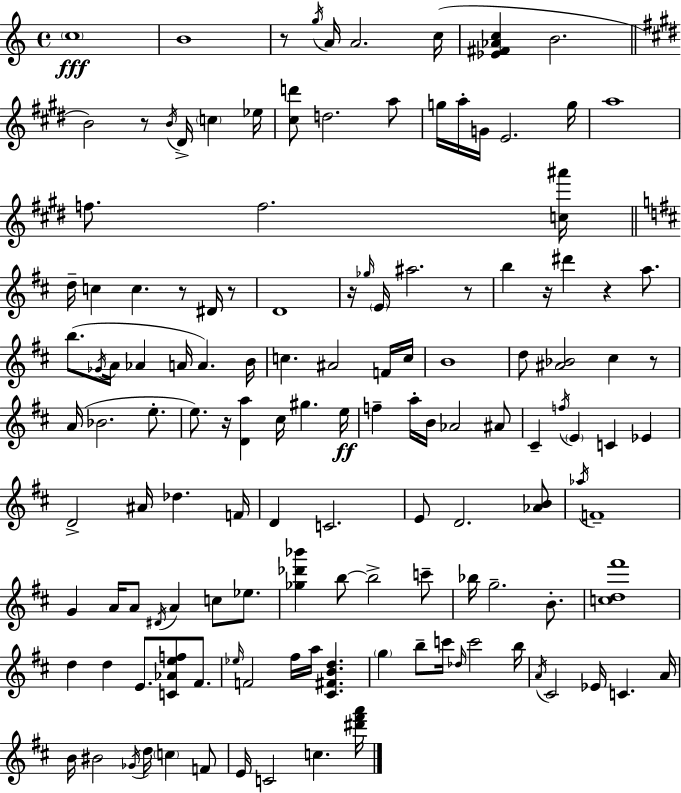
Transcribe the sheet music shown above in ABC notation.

X:1
T:
M:C
L:1/8
K:Am
!fff!c8 | B8 | z {/g/2} A/2 A6 (c/2 | [_E^F_Ac]2 B6 ||
K:E
B4) z {/B/2} !accent!D/2 =c2 _e/2 | [c=d'] =d6 a | =g/2 .a/2 =G/2 E6 =g/2 | a8 |
=f3/2 =f6 [=c^a']/2 ||
K:D
!tenuto!d/2 =c2 =c3 z ^D/2 z | D8 | z/2 {_g/2} E/2 ^a6 z | b2 z/2 ^d'2 z2 a3/2 |
(b3/2 {/_G/2} A/2 _A2 =A/2 =A3) B/2 | =c3 ^A4 =F/2 =c/2 | B8 | d [^A_B]4 c2 z |
(A/2 _B6 .e3/2 | e3/2) z/2 [Da]2 c/2 ^g3 !ff!e/2 | !tenuto!=f2 .a/2 B/2 _A4 ^A | !tenuto!C2 {/=f/2} E2 =C2 _E2 |
!accent!D4 ^A/2 _d3 =F/2 | D2 =C6 | E D6 [_AB] | {/_a/2} !tenuto!=F8 |
G2 A/2 A {/^D/2} A2 =c _e3/2 | [_g_d'_b']2 =b- !accent!=b4 !tenuto!=c' | _b/2 !tenuto!g6 .=B3/2 | [=cdf']8 |
d2 d2 E3/2 [=C_Ae=f] ^F3/2 | {_e/2} =F4 ^f/2 a/2 [C^FBd]3 | g2 !tenuto!b =c'/2 {_d/2} =c'4 b/2 | {/A/2} C4 _E/2 =C3 A/2 |
B/2 ^B4 {/_G/2} d/2 =c2 =F | E/2 =C4 =c3 [^d'f'a']/2 |]